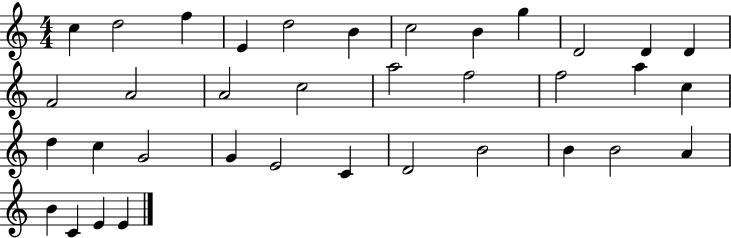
X:1
T:
M:4/4
L:1/8
K:C
c2 d4 f2 | E2 d4 B2 | c4 B2 g2 | D4 D2 D2 |
F4 A4 | A4 c4 | a4 f4 | f4 a2 c2 |
d2 c2 G4 | G2 E4 C2 | D4 B4 | B2 B4 A2 |
B2 C2 E2 E2 |]